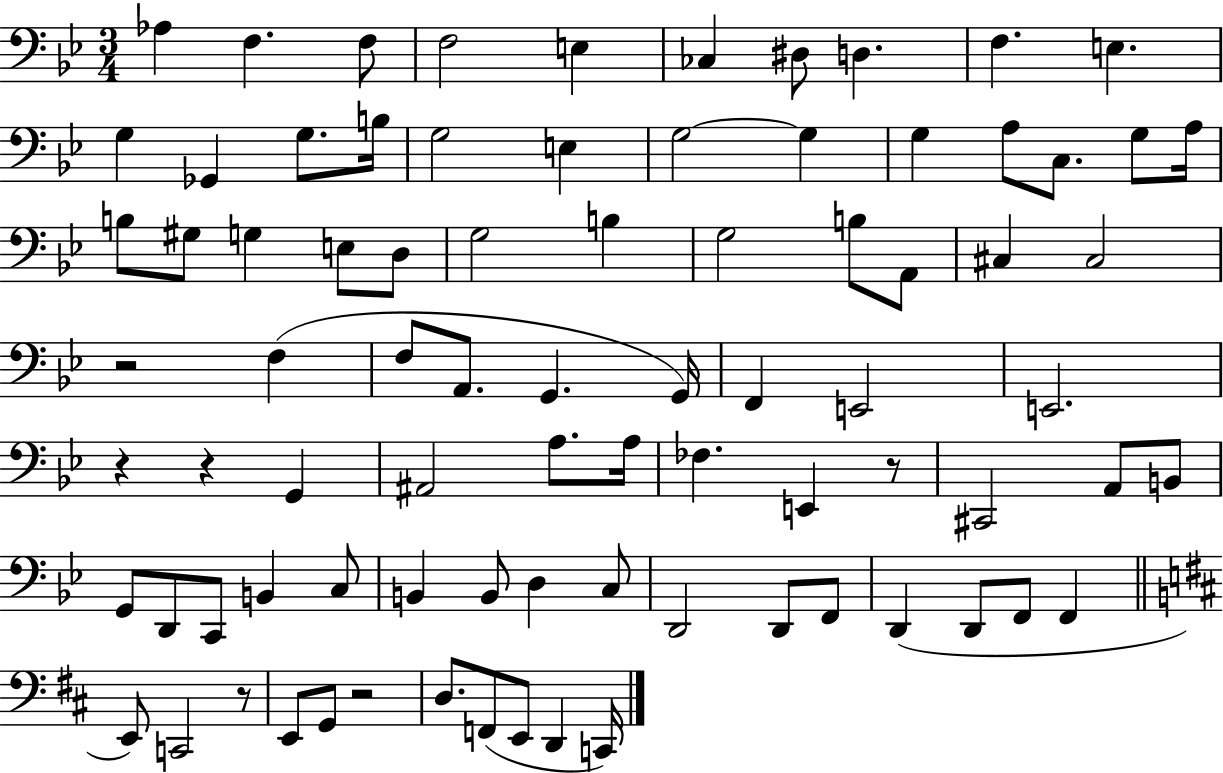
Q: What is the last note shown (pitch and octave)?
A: C2